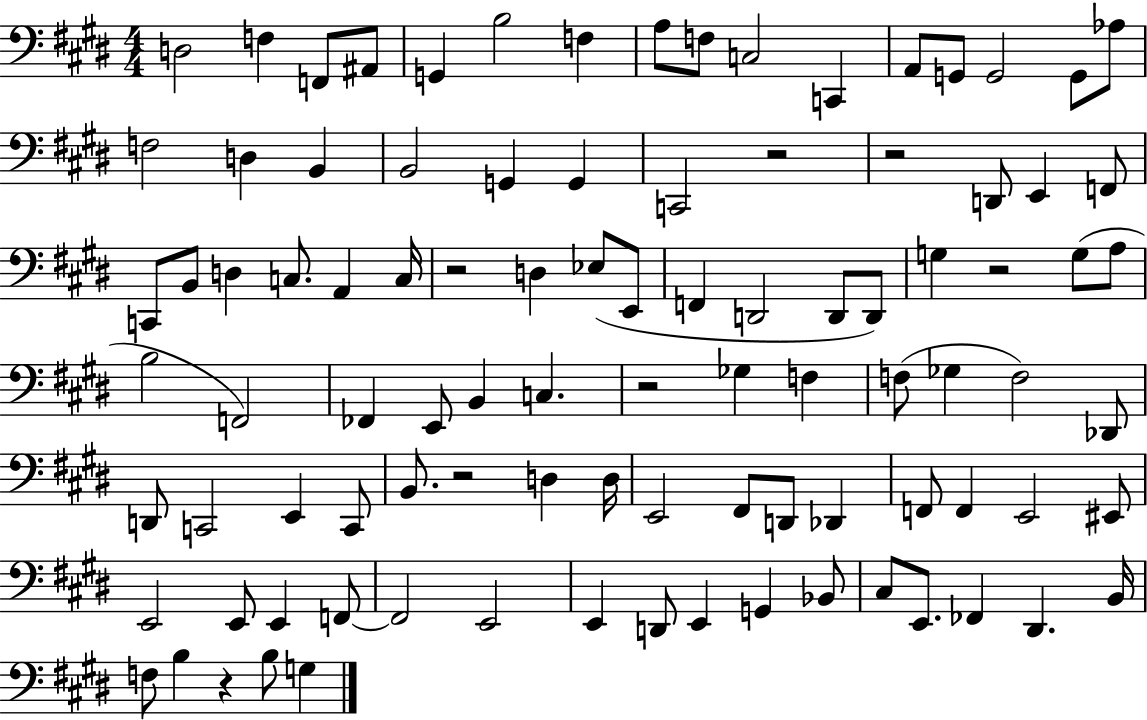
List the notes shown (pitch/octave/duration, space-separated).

D3/h F3/q F2/e A#2/e G2/q B3/h F3/q A3/e F3/e C3/h C2/q A2/e G2/e G2/h G2/e Ab3/e F3/h D3/q B2/q B2/h G2/q G2/q C2/h R/h R/h D2/e E2/q F2/e C2/e B2/e D3/q C3/e. A2/q C3/s R/h D3/q Eb3/e E2/e F2/q D2/h D2/e D2/e G3/q R/h G3/e A3/e B3/h F2/h Fb2/q E2/e B2/q C3/q. R/h Gb3/q F3/q F3/e Gb3/q F3/h Db2/e D2/e C2/h E2/q C2/e B2/e. R/h D3/q D3/s E2/h F#2/e D2/e Db2/q F2/e F2/q E2/h E#2/e E2/h E2/e E2/q F2/e F2/h E2/h E2/q D2/e E2/q G2/q Bb2/e C#3/e E2/e. Fb2/q D#2/q. B2/s F3/e B3/q R/q B3/e G3/q